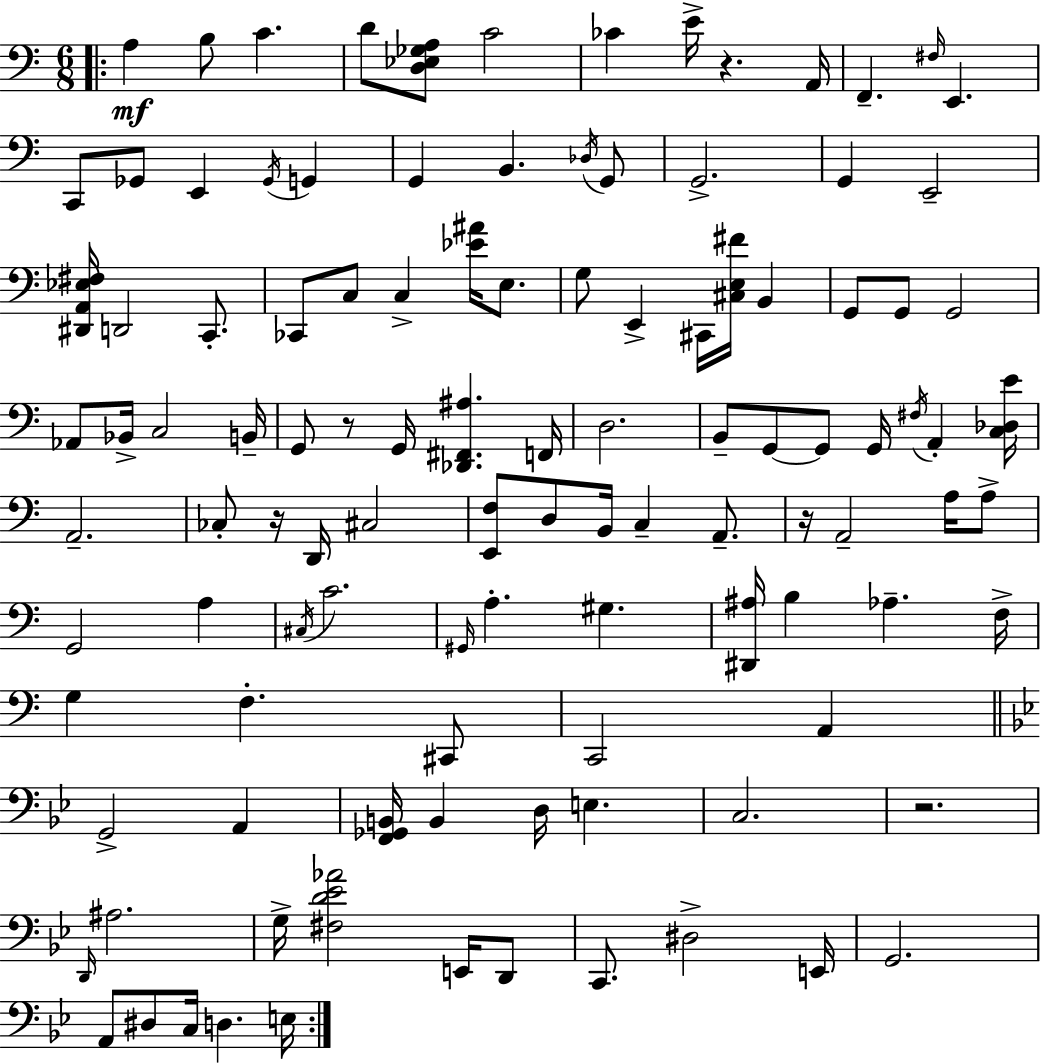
{
  \clef bass
  \numericTimeSignature
  \time 6/8
  \key c \major
  \repeat volta 2 { \bar ".|:" a4\mf b8 c'4. | d'8 <d ees ges a>8 c'2 | ces'4 e'16-> r4. a,16 | f,4.-- \grace { fis16 } e,4. | \break c,8 ges,8 e,4 \acciaccatura { ges,16 } g,4 | g,4 b,4. \acciaccatura { des16 } g,8 | g,2.-> | g,4 e,2-- | \break <dis, a, ees fis>16 d,2 c,8.-. | ces,8 c8 c4-> <ees' ais'>16 e8. | g8 e,4-> cis,16 <cis e fis'>16 b,4 | g,8 g,8 g,2 | \break aes,8 bes,16-> c2 b,16-- | g,8 r8 g,16 <des, fis, ais>4. f,16 | d2. | b,8-- g,8~ g,8 g,16 \acciaccatura { fis16 } a,4-. <c des e'>16 | \break a,2.-- | ces8-. r16 d,16 cis2 | <e, f>8 d8 b,16 c4-- a,8.-- | r16 a,2-- a16 a8-> | \break g,2 a4 | \acciaccatura { cis16 } c'2. | \grace { gis,16 } a4.-. gis4. | <dis, ais>16 b4 aes4.-- f16-> | \break g4 f4.-. cis,8 | c,2 a,4 | \bar "||" \break \key g \minor g,2-> a,4 | <f, ges, b,>16 b,4 d16 e4. | c2. | r2. | \break \grace { d,16 } ais2. | g16-> <fis d' ees' aes'>2 e,16 d,8 | c,8. dis2-> e,16 | g,2. | \break a,8 dis8 c16 d4. e16 | }
}